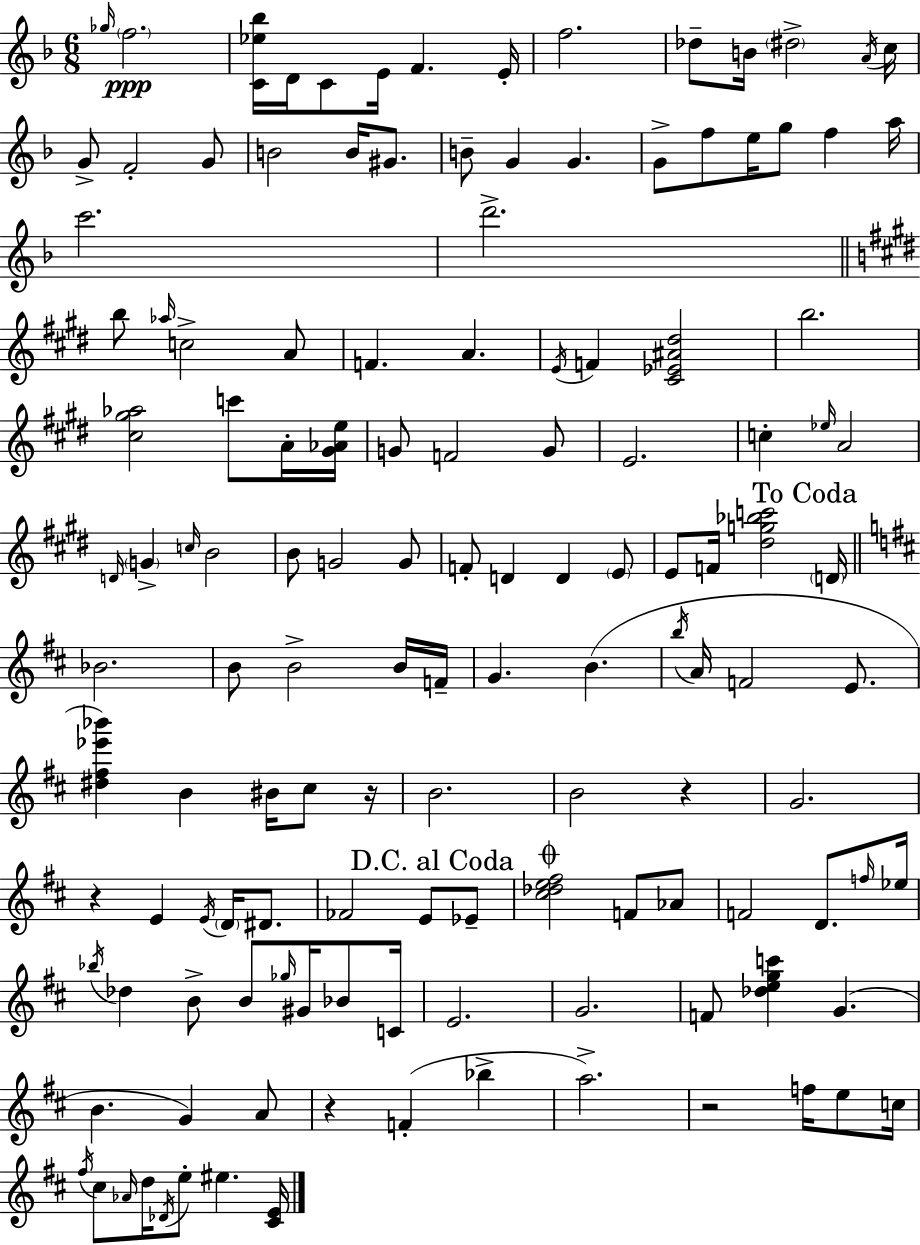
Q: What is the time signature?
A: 6/8